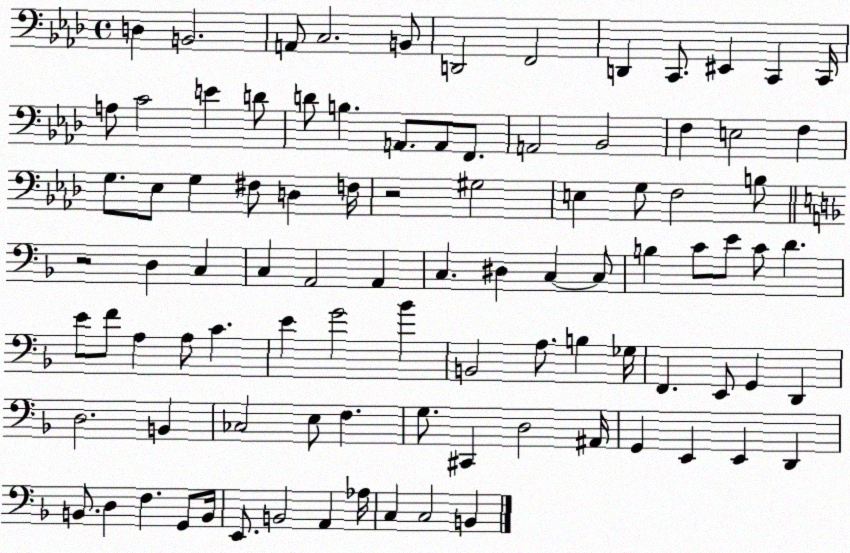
X:1
T:
M:C
L:1/8
K:Ab clef=bass
=D,2 =B,,6 | =A,, C,6 =B,, | =D,,4 F,,4 | =D,,2 C,,3/2 ^E,,2 C,,2 C,,/2 |
=A, C4 =E2 =D | =D =B,3 =A,,3/2 =A,, F,,3/2 | =A,,4 B,,4 | F,2 =E,4 F,2 |
G,3/2 E, G,2 ^F, =D,2 =F,/2 | z4 ^G,4 | =E,2 G, F,4 =B, ||
K:F clef=bass
z4 D,2 C,2 | C,2 A,,4 A,,2 | C,3 ^D,2 C,2- C, | =B,2 C E C D3 |
E F A,2 A, C3 | E2 G4 B2 | =B,,4 A,3/2 =B,2 _G,/2 | F,,3 E,, G,,2 D,,2 |
D,6 =B,,2 | _C,4 E, F,3 | G,3/2 ^C,,2 D,4 ^A,,/2 | G,,2 E,,2 E,,2 D,,2 |
=B,,3/2 D,2 F,3 G,, =B,,/2 | E,,3/2 =B,,4 A,,2 _A,/2 | C,2 C,4 =B,,2 |]